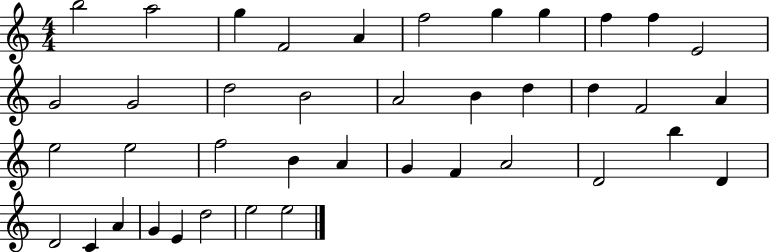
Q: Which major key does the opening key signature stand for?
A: C major